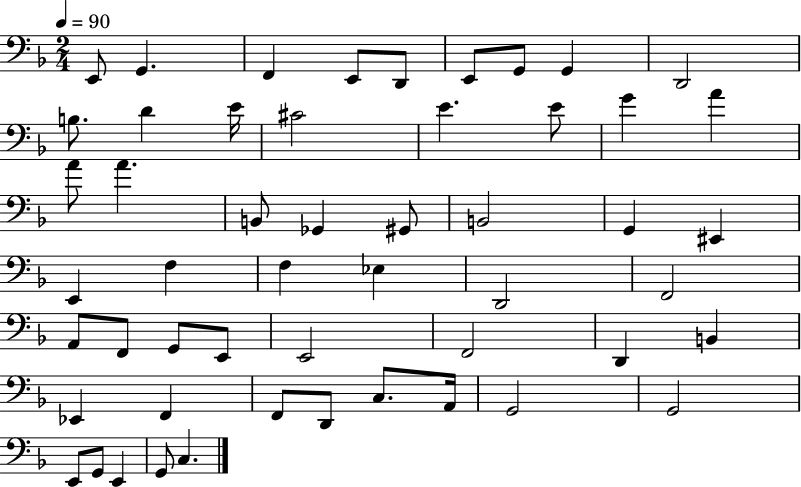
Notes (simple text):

E2/e G2/q. F2/q E2/e D2/e E2/e G2/e G2/q D2/h B3/e. D4/q E4/s C#4/h E4/q. E4/e G4/q A4/q A4/e A4/q. B2/e Gb2/q G#2/e B2/h G2/q E#2/q E2/q F3/q F3/q Eb3/q D2/h F2/h A2/e F2/e G2/e E2/e E2/h F2/h D2/q B2/q Eb2/q F2/q F2/e D2/e C3/e. A2/s G2/h G2/h E2/e G2/e E2/q G2/e C3/q.